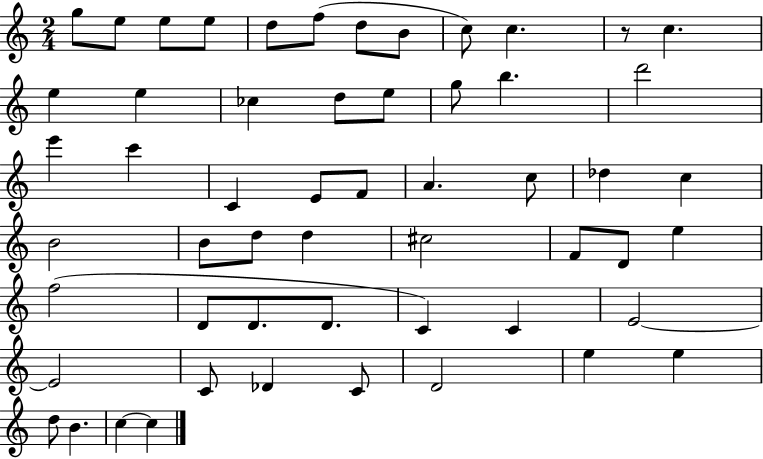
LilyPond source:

{
  \clef treble
  \numericTimeSignature
  \time 2/4
  \key c \major
  g''8 e''8 e''8 e''8 | d''8 f''8( d''8 b'8 | c''8) c''4. | r8 c''4. | \break e''4 e''4 | ces''4 d''8 e''8 | g''8 b''4. | d'''2 | \break e'''4 c'''4 | c'4 e'8 f'8 | a'4. c''8 | des''4 c''4 | \break b'2 | b'8 d''8 d''4 | cis''2 | f'8 d'8 e''4 | \break f''2( | d'8 d'8. d'8. | c'4) c'4 | e'2~ | \break e'2 | c'8 des'4 c'8 | d'2 | e''4 e''4 | \break d''8 b'4. | c''4~ c''4 | \bar "|."
}